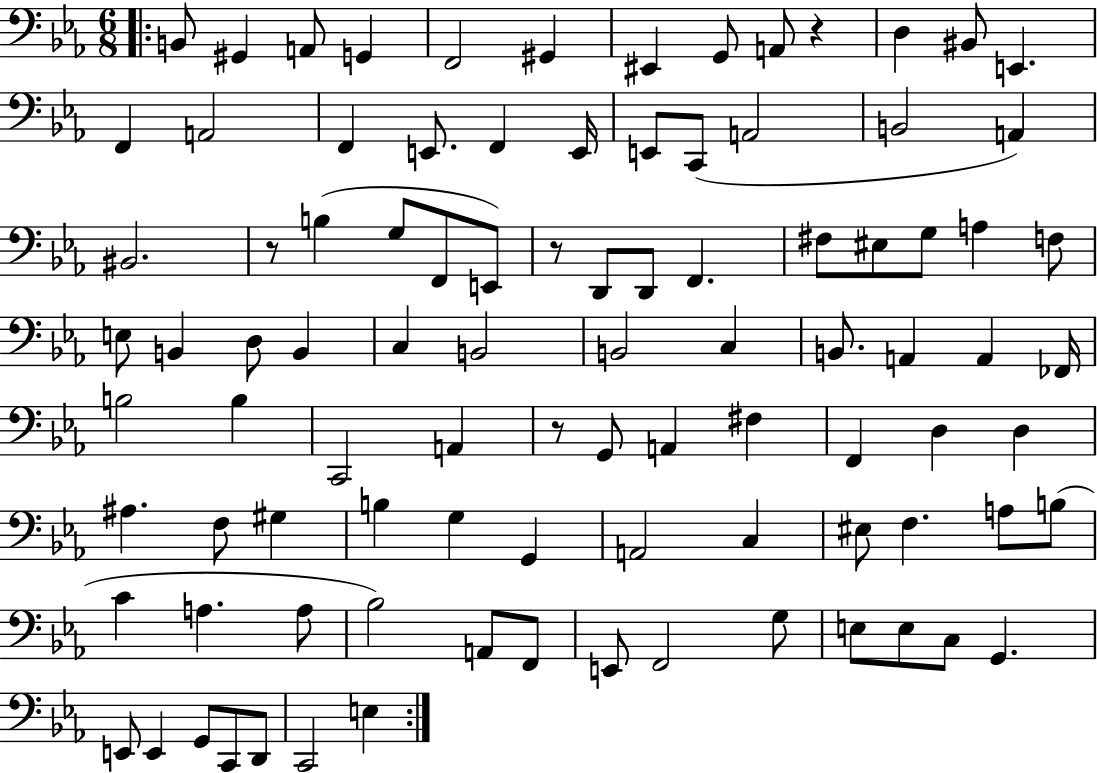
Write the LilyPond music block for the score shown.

{
  \clef bass
  \numericTimeSignature
  \time 6/8
  \key ees \major
  \repeat volta 2 { \bar ".|:" b,8 gis,4 a,8 g,4 | f,2 gis,4 | eis,4 g,8 a,8 r4 | d4 bis,8 e,4. | \break f,4 a,2 | f,4 e,8. f,4 e,16 | e,8 c,8( a,2 | b,2 a,4) | \break bis,2. | r8 b4( g8 f,8 e,8) | r8 d,8 d,8 f,4. | fis8 eis8 g8 a4 f8 | \break e8 b,4 d8 b,4 | c4 b,2 | b,2 c4 | b,8. a,4 a,4 fes,16 | \break b2 b4 | c,2 a,4 | r8 g,8 a,4 fis4 | f,4 d4 d4 | \break ais4. f8 gis4 | b4 g4 g,4 | a,2 c4 | eis8 f4. a8 b8( | \break c'4 a4. a8 | bes2) a,8 f,8 | e,8 f,2 g8 | e8 e8 c8 g,4. | \break e,8 e,4 g,8 c,8 d,8 | c,2 e4 | }
}